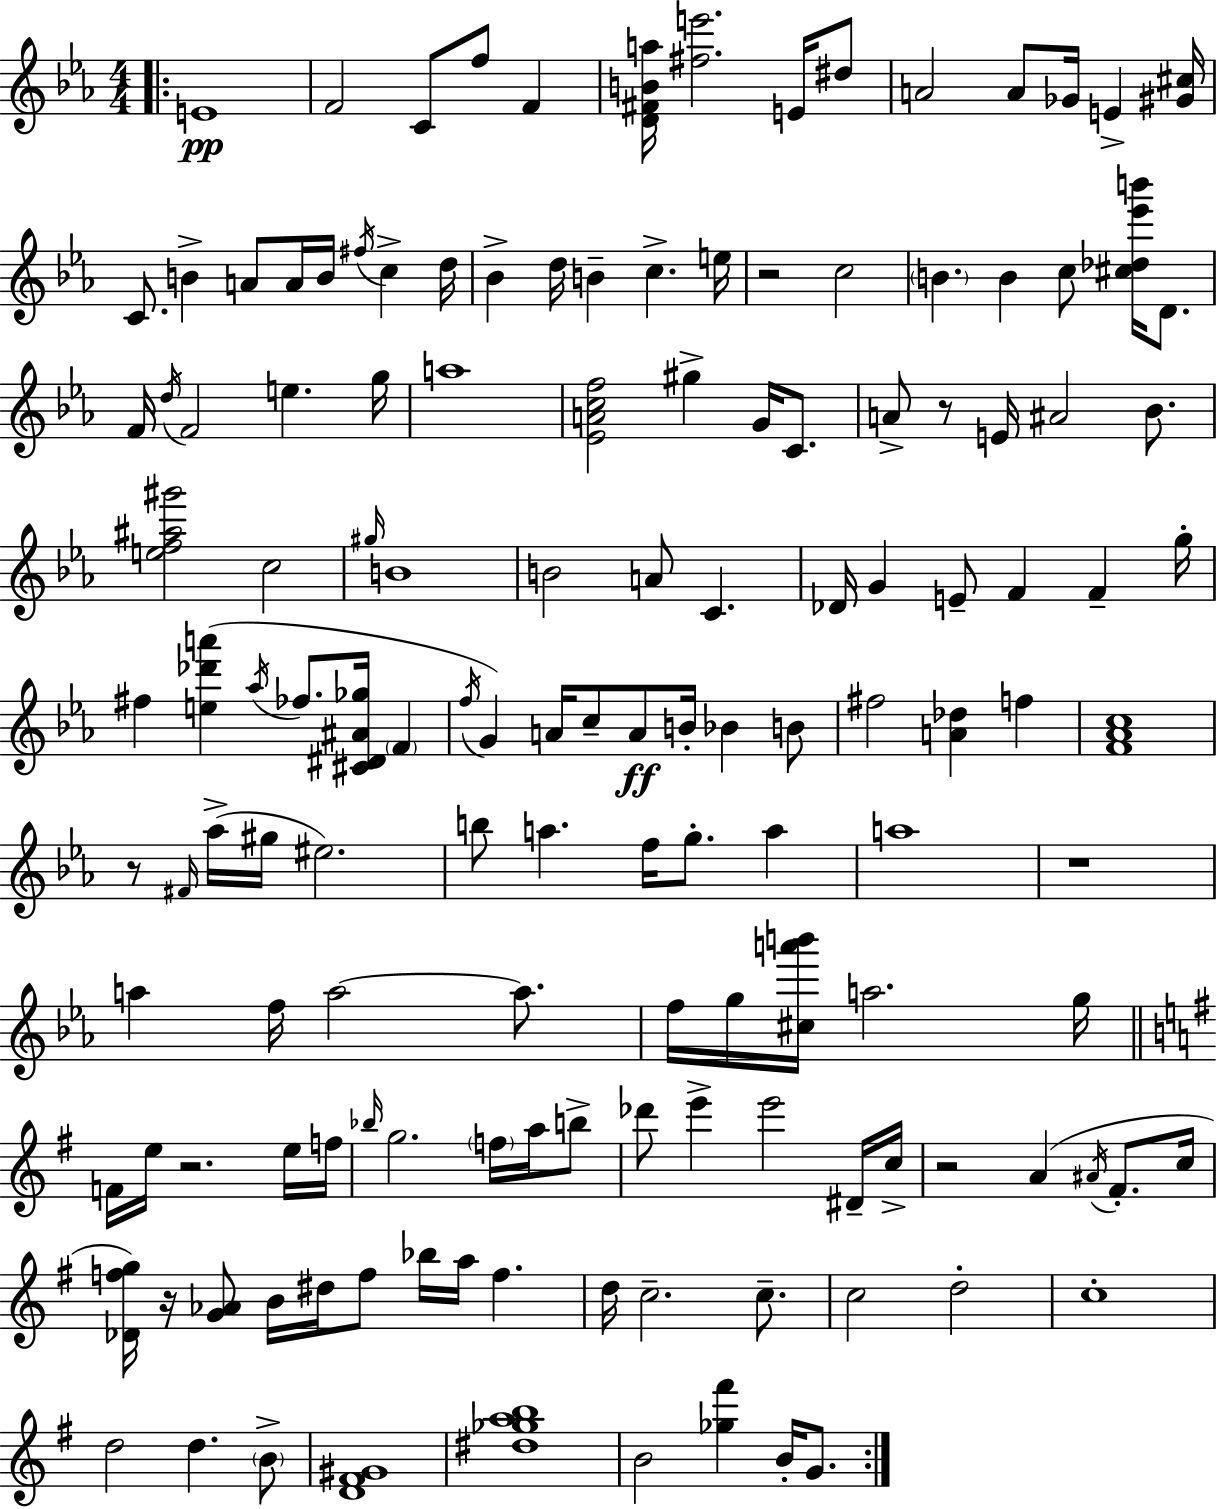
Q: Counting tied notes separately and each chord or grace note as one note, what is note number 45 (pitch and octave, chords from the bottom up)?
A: E4